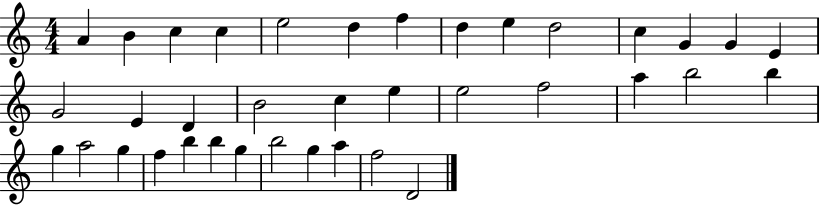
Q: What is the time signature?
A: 4/4